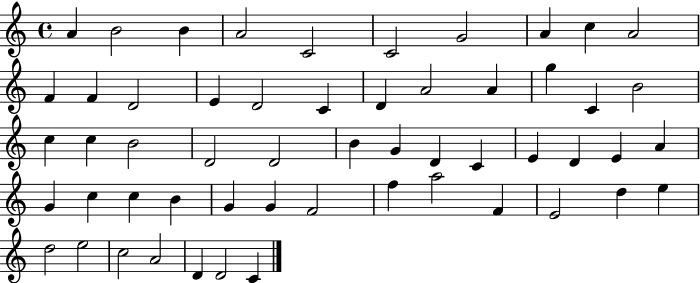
{
  \clef treble
  \time 4/4
  \defaultTimeSignature
  \key c \major
  a'4 b'2 b'4 | a'2 c'2 | c'2 g'2 | a'4 c''4 a'2 | \break f'4 f'4 d'2 | e'4 d'2 c'4 | d'4 a'2 a'4 | g''4 c'4 b'2 | \break c''4 c''4 b'2 | d'2 d'2 | b'4 g'4 d'4 c'4 | e'4 d'4 e'4 a'4 | \break g'4 c''4 c''4 b'4 | g'4 g'4 f'2 | f''4 a''2 f'4 | e'2 d''4 e''4 | \break d''2 e''2 | c''2 a'2 | d'4 d'2 c'4 | \bar "|."
}